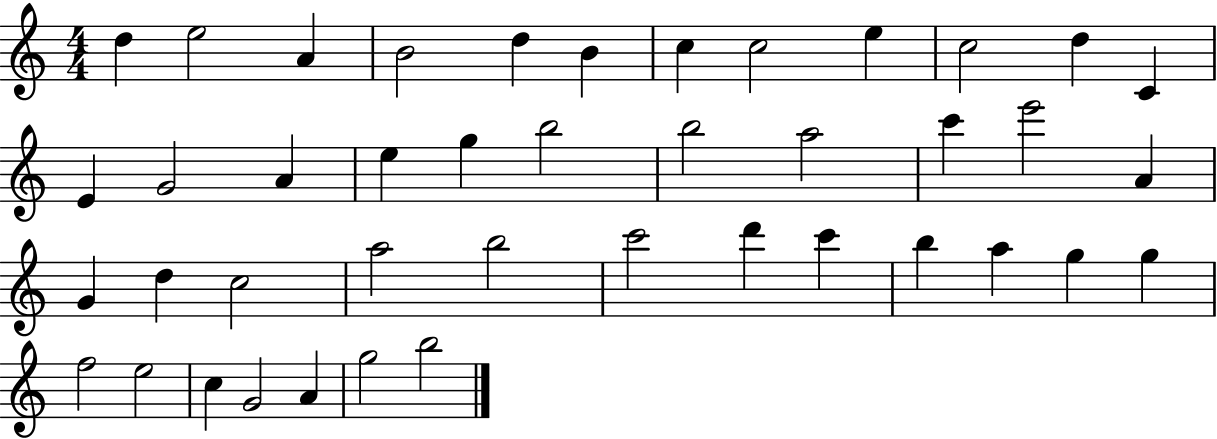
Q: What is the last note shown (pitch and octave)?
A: B5